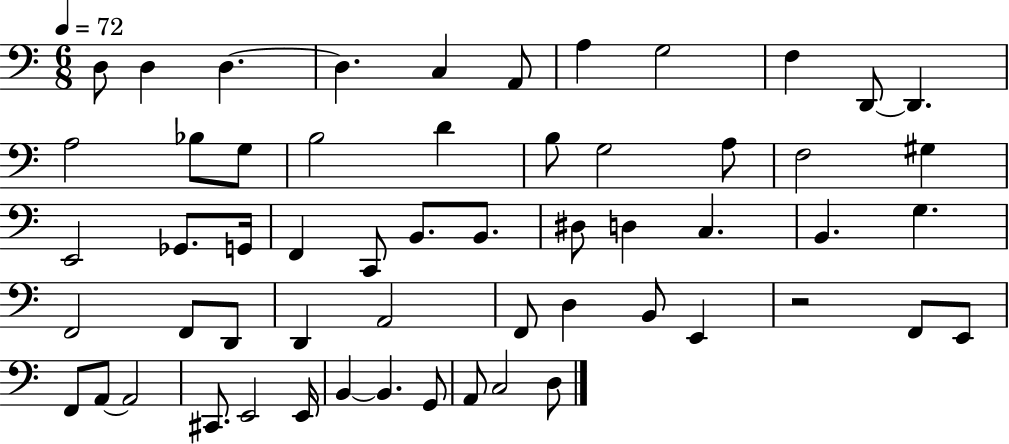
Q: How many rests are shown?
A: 1